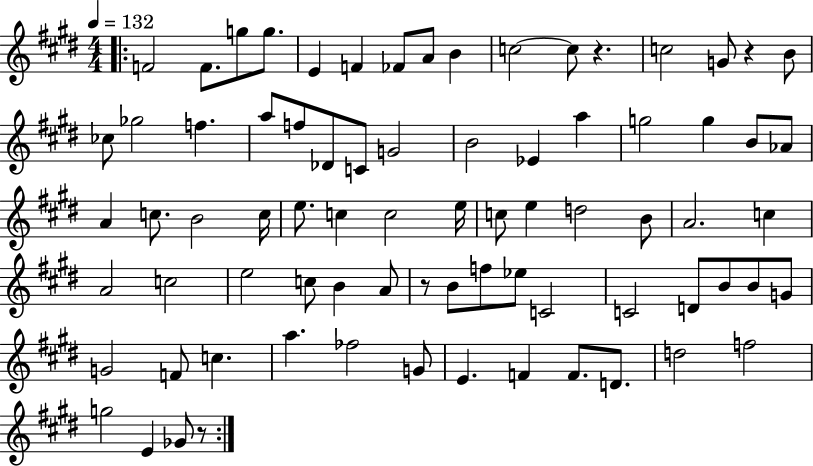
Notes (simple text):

F4/h F4/e. G5/e G5/e. E4/q F4/q Fb4/e A4/e B4/q C5/h C5/e R/q. C5/h G4/e R/q B4/e Cb5/e Gb5/h F5/q. A5/e F5/e Db4/e C4/e G4/h B4/h Eb4/q A5/q G5/h G5/q B4/e Ab4/e A4/q C5/e. B4/h C5/s E5/e. C5/q C5/h E5/s C5/e E5/q D5/h B4/e A4/h. C5/q A4/h C5/h E5/h C5/e B4/q A4/e R/e B4/e F5/e Eb5/e C4/h C4/h D4/e B4/e B4/e G4/e G4/h F4/e C5/q. A5/q. Fb5/h G4/e E4/q. F4/q F4/e. D4/e. D5/h F5/h G5/h E4/q Gb4/e R/e